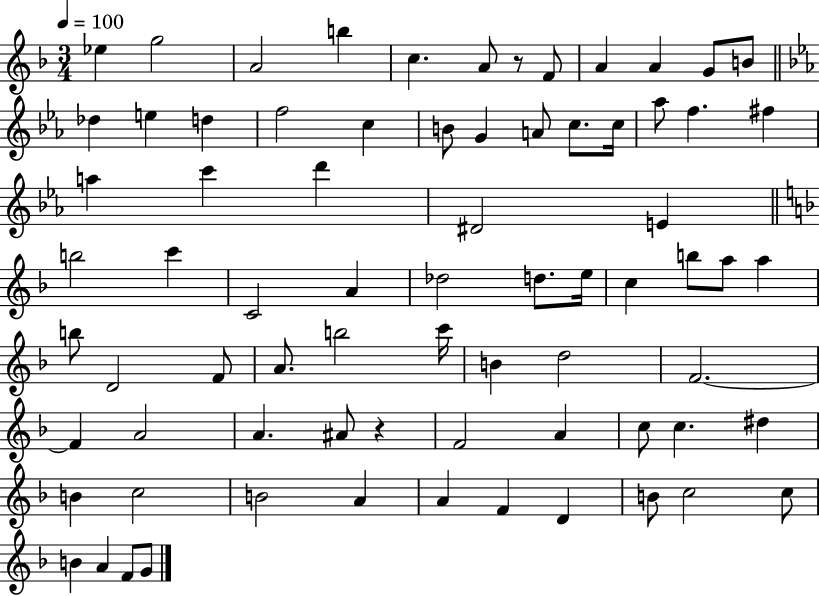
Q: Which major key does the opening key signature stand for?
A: F major